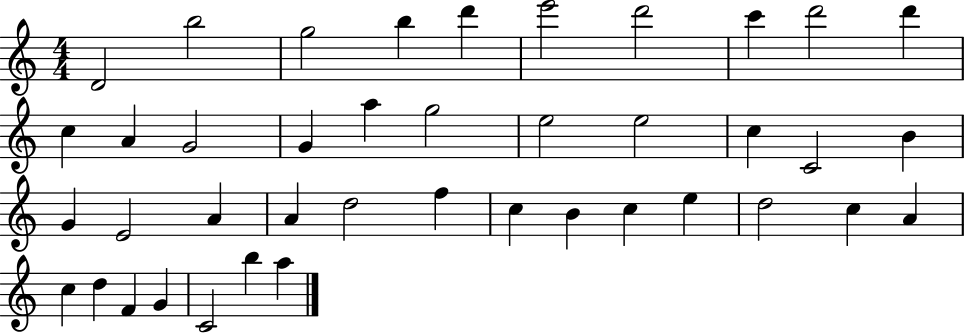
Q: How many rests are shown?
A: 0